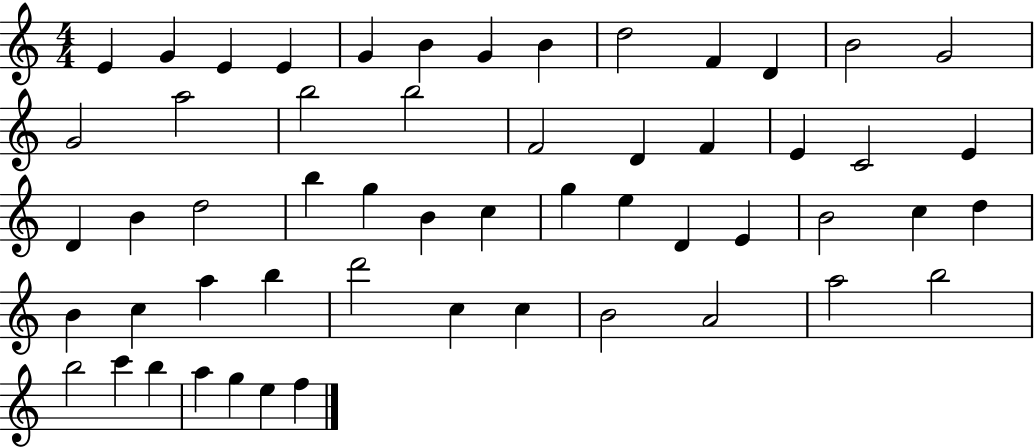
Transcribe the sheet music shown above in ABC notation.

X:1
T:
M:4/4
L:1/8
K:C
E2 G2 E2 E2 | G2 B2 G2 B2 | d4 F2 D2 | B4 G4 |
G4 a4 | b4 b4 | F4 D2 F2 | E2 C4 E2 |
D2 B2 d4 | b2 g2 B2 c2 | g2 e2 D2 E2 | B4 c2 d2 |
B2 c2 a2 b2 | d'4 c2 c2 | B4 A4 | a4 b4 |
b4 c'2 b2 | a2 g2 e2 f2 |]